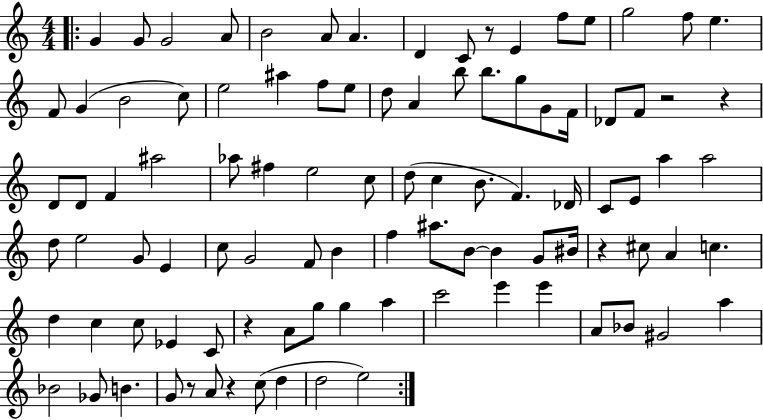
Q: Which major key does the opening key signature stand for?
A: C major